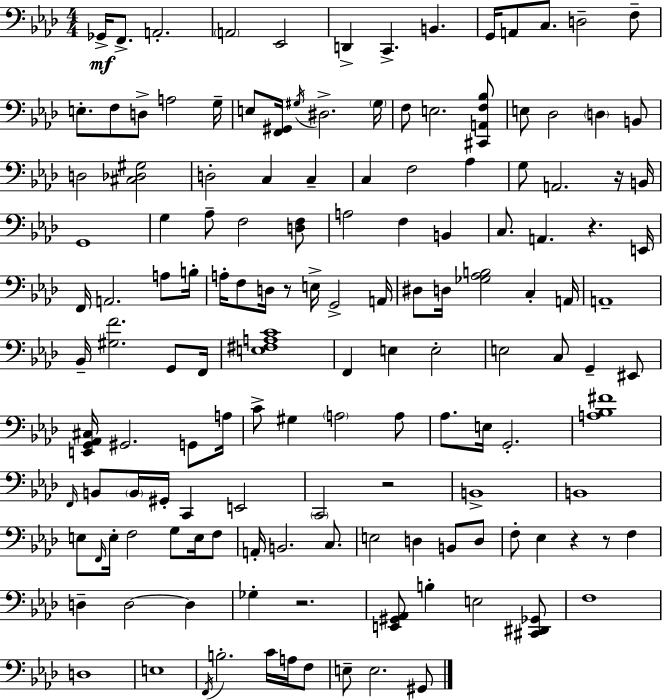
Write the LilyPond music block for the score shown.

{
  \clef bass
  \numericTimeSignature
  \time 4/4
  \key f \minor
  ges,16->\mf f,8.-> a,2.-. | \parenthesize a,2 ees,2 | d,4-> c,4.-> b,4. | g,16 a,8 c8. d2-- f8-- | \break e8.-. f8 d8-> a2 g16-- | e8 <f, gis,>16 \acciaccatura { gis16 } dis2.-> \parenthesize gis16 | f8 e2. <cis, a, f bes>8 | e8 des2 \parenthesize d4 b,8 | \break d2 <cis des gis>2 | d2-. c4 c4-- | c4 f2 aes4 | g8 a,2. r16 b,16 | \break g,1 | g4 aes8-- f2 <d f>8 | a2 f4 b,4 | c8. a,4. r4. e,16 | \break f,16 a,2. a8 b16-. | a16-. f8 d16 r8 e16-> g,2-> a,16 | dis8 d16 <ges aes b>2 c4-. a,16 | a,1-- | \break bes,16-- <gis f'>2. g,8 f,16 | <e fis a c'>1 | f,4 e4 e2-. | e2 c8 g,4-- eis,8 | \break <e, g, aes, cis>16 gis,2. g,8 a16 | c'8-> gis4 \parenthesize a2 a8 | aes8. e16 g,2.-. | <a bes fis'>1 | \break \grace { f,16 } b,8 \parenthesize b,16 gis,16-. c,4 e,2 | \parenthesize c,2 r2 | b,1-> | b,1 | \break e8 \grace { f,16 } e16-. f2 g8 e16 f8 | a,16-. b,2. c8. | e2 d4 b,8 d8 | f8-. ees4 r4 r8 f4 | \break d4-- d2~ d4 | ges4-. r2. | <e, gis, aes,>8 b4-. e2 <cis, dis, ges,>8 | f1 | \break d1 | e1 | \acciaccatura { f,16 } b2.-. c'16 a16 f8 | e8-- e2. gis,8 | \break \bar "|."
}